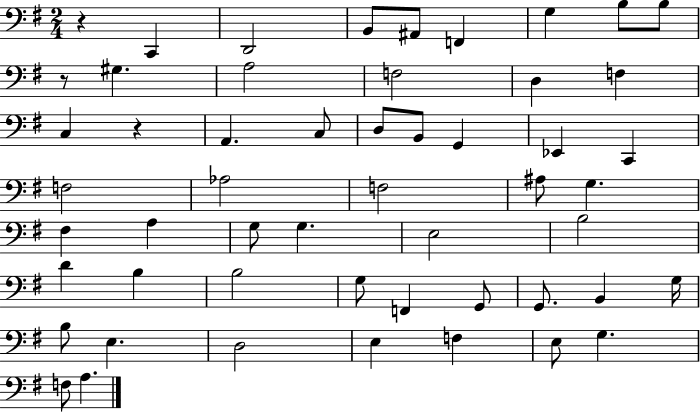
R/q C2/q D2/h B2/e A#2/e F2/q G3/q B3/e B3/e R/e G#3/q. A3/h F3/h D3/q F3/q C3/q R/q A2/q. C3/e D3/e B2/e G2/q Eb2/q C2/q F3/h Ab3/h F3/h A#3/e G3/q. F#3/q A3/q G3/e G3/q. E3/h B3/h D4/q B3/q B3/h G3/e F2/q G2/e G2/e. B2/q G3/s B3/e E3/q. D3/h E3/q F3/q E3/e G3/q. F3/e A3/q.